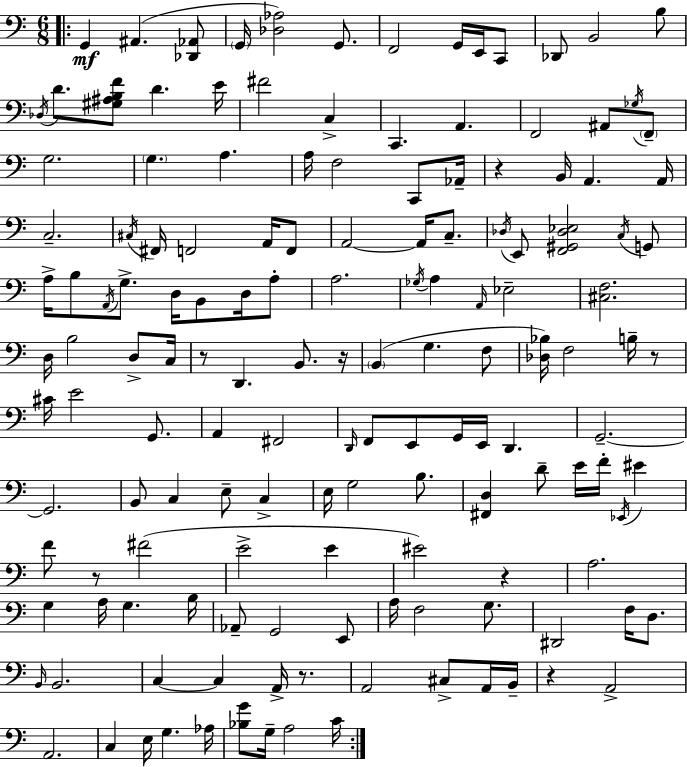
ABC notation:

X:1
T:
M:6/8
L:1/8
K:Am clef=bass
|: !mf!G,,2 (^A,,3 [_D,,_A,,] | G,,/2 [_D,_A,]4) G,,3/2 | F,,4 G,,/2 E,,/2 C,, | _D,, B,,4 B, |
{/_D,/2} =D3/2 [^G,^A,B,F] =D3 E/2 | ^F4 !accent!C,2 | C,,3 A,,3 | F,,4 ^A,, {/_G,/2} !tenuto!F,, |
G,6 | G,3 A,3 | A,/2 F,4 C,, !tenuto!_A,,/2 | z2 B,,/2 A,,3 A,,/2 |
!tenuto!C,6 | {/^C,/2} ^F,,/2 =F,,4 A,,/2 =F,, | A,,4- A,,/2 !tenuto!C,3/2 | {/_D,/2} E,, [F,,^G,,_D,_E,]4 {/C,/2} =G,, |
!accent!A,/2 B, {/A,,/2} !accent!G,3/2 D,/2 B,, D,/2 .A, | A,6 | {/_G,/2} A,2 {A,,/2} !tenuto!_E,4 | [^C,F,]6 |
D,/2 B,4 !accent!D, C,/2 | z D,,3 B,,3/2 z/2 | (B,,2 G,3 F, | [_D,_B,]/2) F,4 !tenuto!=B,/2 z |
^C/2 E4 G,,3/2 | A,,2 ^F,,4 | {D,,/2} F,, E,, G,,/2 E,,/2 D,,3 | !tenuto!G,,6- |
G,,6 | B,, C,2 !tenuto!E, !accent!C,2 | E,/2 G,4 B,3/2 | [^F,,D,]2 !tenuto!D E/2 .=F/2 {/_E,,/2} ^E2 |
F z (^F4 | !accent!E4 E2 | ^E4) z2 | A,6 |
G,2 A,/2 G,3 B,/2 | !tenuto!_A,, G,,4 E,, | A,/2 F,4 G,3/2 | ^D,,4 F,/2 =D,3/2 |
{B,,/2} B,,6 | C,2- C,2 !accent!A,,/2 z3/2 | A,,4 !accent!^C, A,,/2 !tenuto!B,,/2 | z2 !accent!A,,4 |
A,,6 | C,2 E,/2 G,3 _A,/2 | [_B,G] !tenuto!G,/2 A,4 C/2 :|